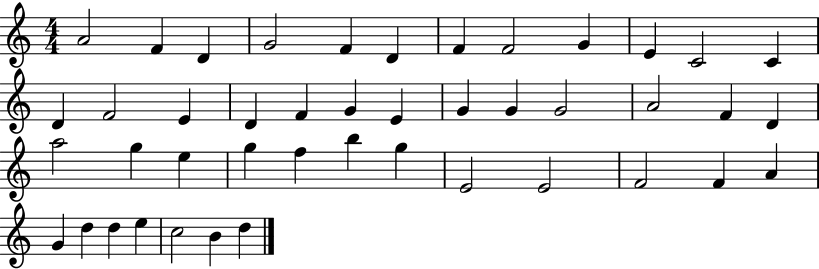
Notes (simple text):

A4/h F4/q D4/q G4/h F4/q D4/q F4/q F4/h G4/q E4/q C4/h C4/q D4/q F4/h E4/q D4/q F4/q G4/q E4/q G4/q G4/q G4/h A4/h F4/q D4/q A5/h G5/q E5/q G5/q F5/q B5/q G5/q E4/h E4/h F4/h F4/q A4/q G4/q D5/q D5/q E5/q C5/h B4/q D5/q